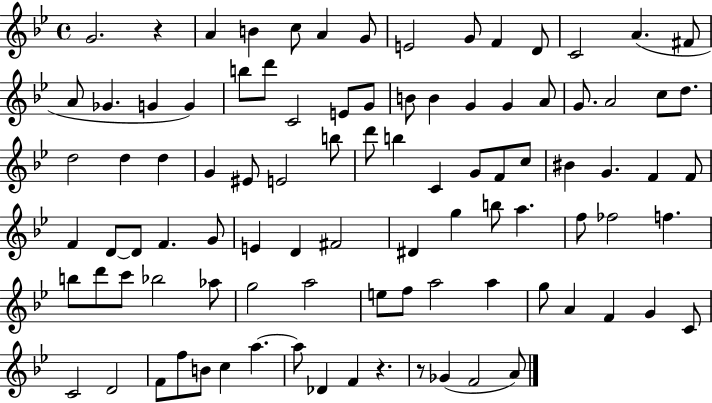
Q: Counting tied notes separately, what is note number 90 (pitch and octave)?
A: Gb4